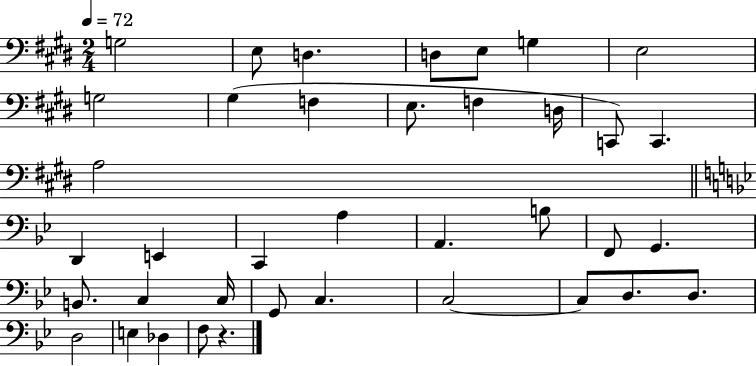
X:1
T:
M:2/4
L:1/8
Q:1/4=72
K:E clef=bass
=G,4 | E, =D,3 | =D, E, =G,2 | E,4 |
=G,4 | (G,2 =F,2 | E,3/2 =F,2 =D,/2 | =C,,) =C,,3 |
A,4 ||
K:Bb clef=bass
D,,2 =E,,2 | C,,2 A,2 | A,,3 =B, | F,, G,,3 |
=B,,3/2 C,2 C,/2 | G,, C,3 | C,4- | C, D,3/2 D,3/2 |
D,4 | =E,2 _D,2 | F, z3 |]